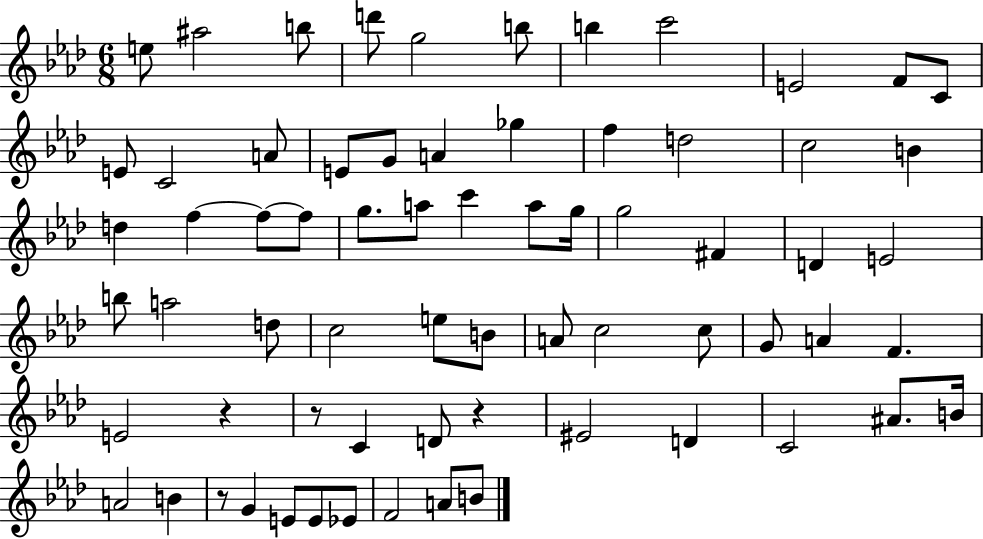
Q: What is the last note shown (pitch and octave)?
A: B4